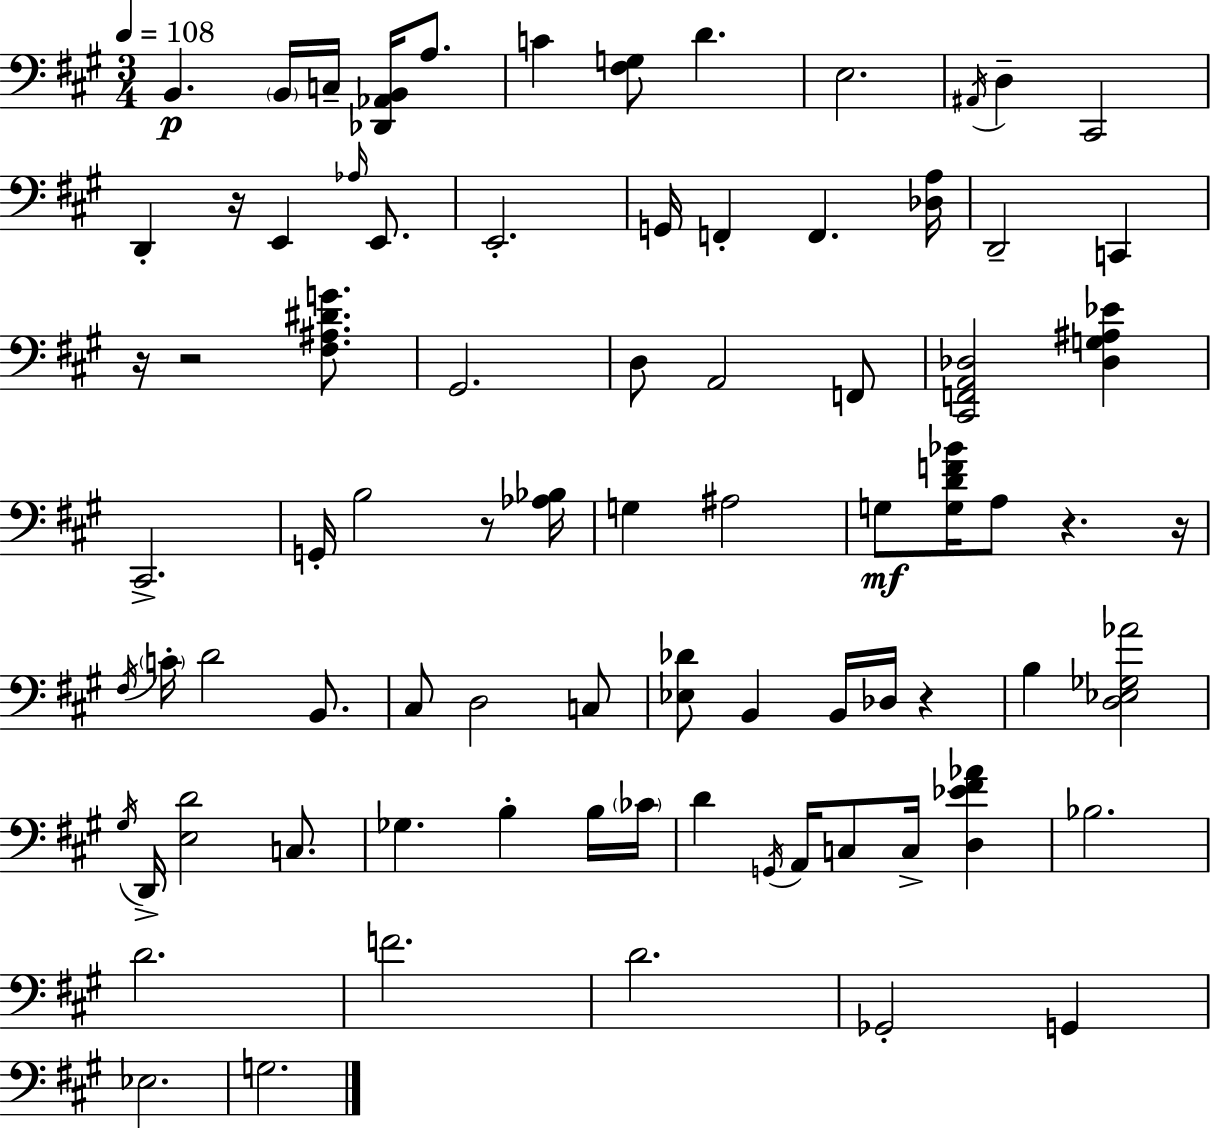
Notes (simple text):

B2/q. B2/s C3/s [Db2,Ab2,B2]/s A3/e. C4/q [F#3,G3]/e D4/q. E3/h. {A#2/s} D3/q C#2/h D2/q R/s E2/q {Ab3/s} E2/e. E2/h. G2/s F2/q F2/q. [Db3,A3]/s D2/h C2/q R/s R/h [F#3,A#3,D#4,G4]/e. G#2/h. D3/e A2/h F2/e [C#2,F2,A2,Db3]/h [Db3,G3,A#3,Eb4]/q C#2/h. G2/s B3/h R/e [Ab3,Bb3]/s G3/q A#3/h G3/e [G3,D4,F4,Bb4]/s A3/e R/q. R/s {F#3/s} C4/s D4/h B2/e. C#3/e D3/h C3/e [Eb3,Db4]/e B2/q B2/s Db3/s R/q B3/q [D3,Eb3,Gb3,Ab4]/h {G#3/s} D2/s [E3,D4]/h C3/e. Gb3/q. B3/q B3/s Cb4/s D4/q {G2/s} A2/s C3/e C3/s [D3,Eb4,F#4,Ab4]/q Bb3/h. D4/h. F4/h. D4/h. Gb2/h G2/q Eb3/h. G3/h.